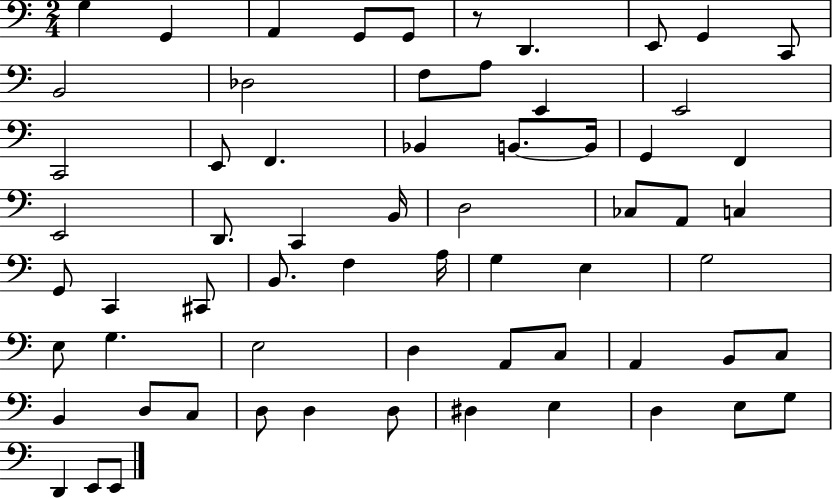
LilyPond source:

{
  \clef bass
  \numericTimeSignature
  \time 2/4
  \key c \major
  g4 g,4 | a,4 g,8 g,8 | r8 d,4. | e,8 g,4 c,8 | \break b,2 | des2 | f8 a8 e,4 | e,2 | \break c,2 | e,8 f,4. | bes,4 b,8.~ b,16 | g,4 f,4 | \break e,2 | d,8. c,4 b,16 | d2 | ces8 a,8 c4 | \break g,8 c,4 cis,8 | b,8. f4 a16 | g4 e4 | g2 | \break e8 g4. | e2 | d4 a,8 c8 | a,4 b,8 c8 | \break b,4 d8 c8 | d8 d4 d8 | dis4 e4 | d4 e8 g8 | \break d,4 e,8 e,8 | \bar "|."
}